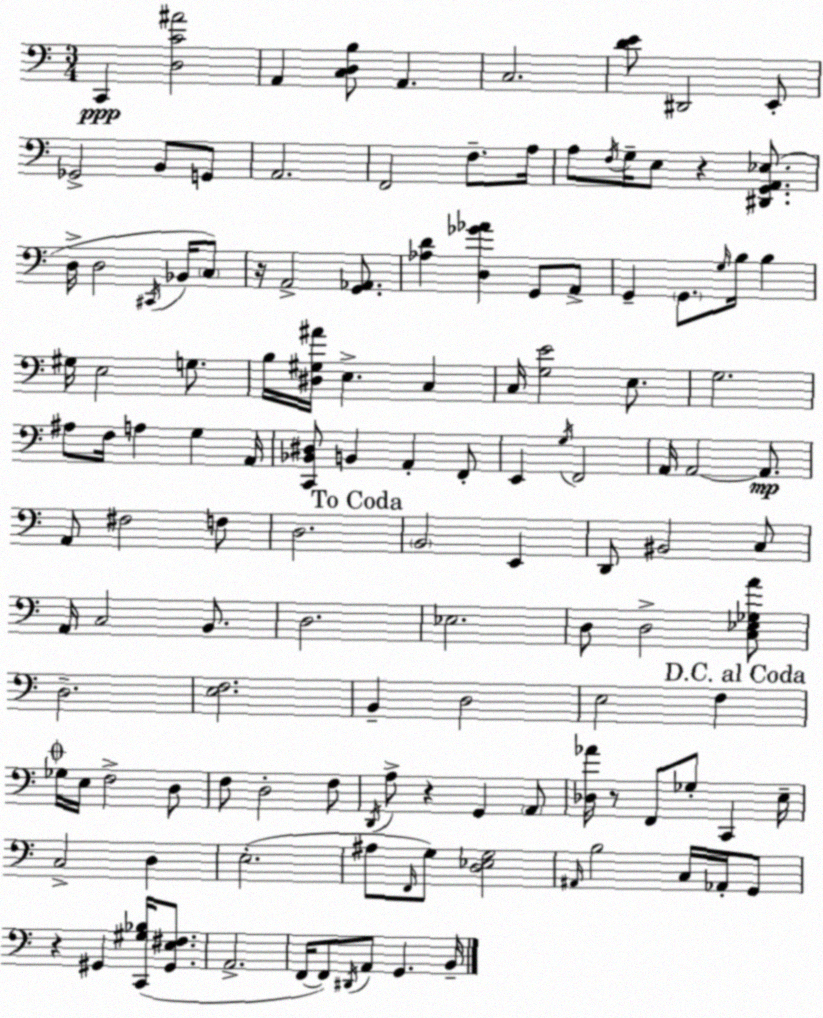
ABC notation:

X:1
T:
M:3/4
L:1/8
K:Am clef=bass
!ppp!C,,2 [D,C^A]4 | A,,2 [C,D,B,] A,,3 | C,6 | [DE] ^D,,4 .E,, |
!accent!_G,,4 B,, =G,, | A,,6 | F,,4 !tenuto!F,3/2 A,/2 | A, {/F,/2} !tenuto!G,/2 E, z2 ([^D,,G,,A,,_E,]3/2 |
!accent!D,/2 D,4 {/^C,,/2} _B,,/2 =C,) | z/2 !accent!A,,4 [G,,_A,,]3/2 | [_A,D]2 [D,_G_A]2 =G,, !accent!=A,, | !tenuto!G,,2 G,,3/2 {G,/2} B,/2 B,2 |
^G,/2 E,4 =G,3/2 | B,/2 [^D,^G,^A]/2 !accent!E,3 C,2 | C,/2 [G,E]4 E,3/2 | G,6 |
^A, F,/2 =A,2 G,2 =A,,/2 | [C,,_B,,^D,] =B,,2 .A,,2 .F,, | E,,2 {/G,/2} F,,4 | A,,/2 A,,4- !mp!A,,3/2 |
A,, ^F,4 =F, | D,6 "^To Coda"| B,,4 E,,2 | D,, ^B,,4 C, |
A,,/2 C,4 B,,3/2 | D,6 | _E,6 | D, !accent!D,4 [C,_E,_G,A] |
!tenuto!D,6 | [E,F,]6 | !tenuto!B,,2 D,4 | E,4 F,2 "^D.C. al Coda"|
!coda!_G,/2 E,/2 !accent!F,4 D, | F, .D,4 F, | {/D,,/2} !accent!A, z2 G,,2 A,, | [_D,_A]/2 z F,, ._G, C,,2 !tenuto!E,/2 |
!accent!C,4 D,2 | (.E,6 | ^A, {F,,/2} G,) [D,_E,G,]4 | {^A,,/2} B,4 C,/2 ._A,,/2 G,, |
z2 ^G,,2 ([C,,^G,_B,]/2 [^G,,E,^F,]3/2 | !accent!A,,6 | F,,/2- F,,) {/^D,,/2} A,, G,,3 !tenuto!B,,/2 |]